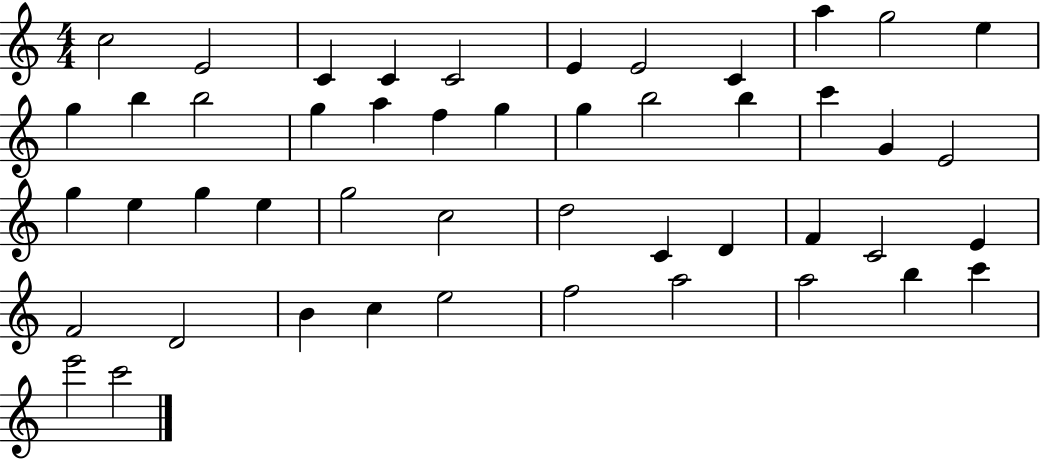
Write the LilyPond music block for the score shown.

{
  \clef treble
  \numericTimeSignature
  \time 4/4
  \key c \major
  c''2 e'2 | c'4 c'4 c'2 | e'4 e'2 c'4 | a''4 g''2 e''4 | \break g''4 b''4 b''2 | g''4 a''4 f''4 g''4 | g''4 b''2 b''4 | c'''4 g'4 e'2 | \break g''4 e''4 g''4 e''4 | g''2 c''2 | d''2 c'4 d'4 | f'4 c'2 e'4 | \break f'2 d'2 | b'4 c''4 e''2 | f''2 a''2 | a''2 b''4 c'''4 | \break e'''2 c'''2 | \bar "|."
}